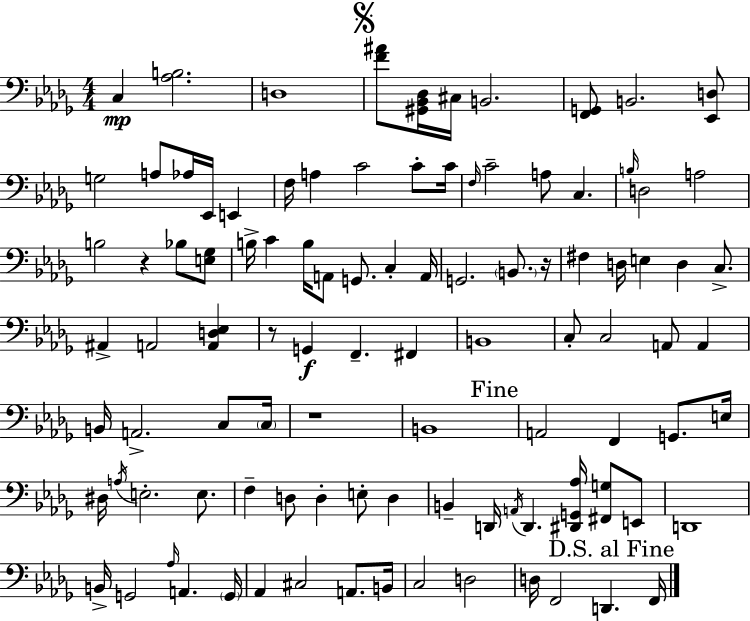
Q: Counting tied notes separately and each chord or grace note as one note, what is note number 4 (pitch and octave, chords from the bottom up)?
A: [F4,A#4]